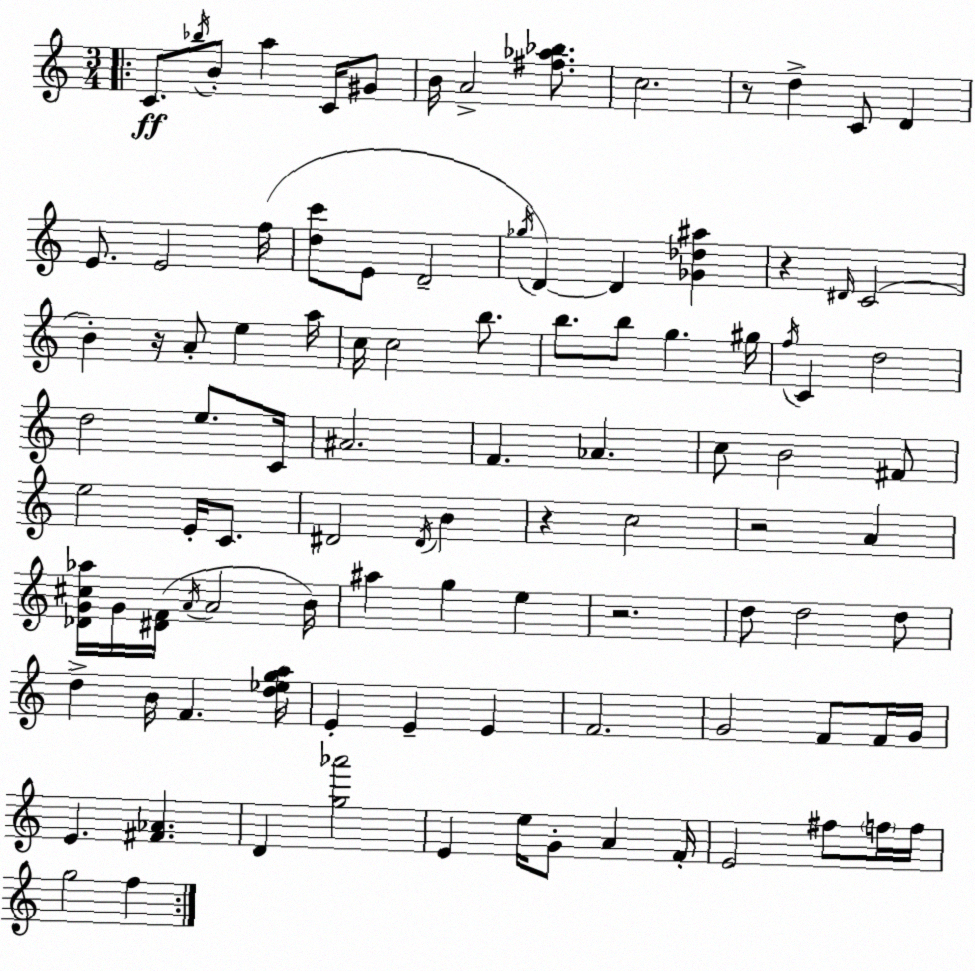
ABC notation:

X:1
T:
M:3/4
L:1/8
K:C
|: !ff!C3/2 {/_b/2} .=B a2 C/2 ^G | B/2 !accent!A4 [^f_a_b]3/2 | c6 | z !accent!d2 C D2 |
E3/2 E4 (f/2 | [dc'] E !tenuto!D4 | {/_g/2} D2-) D2 [_G_d^a]2 | z2 {^D/2} (C4 |
.B2) z/2 .A e2 a/2 | c/2 c4 b3/2 | b3/2 b g3 ^g/2 | {/f/2} C2 d4 |
d4 e3/2 C/2 | ^A6 | F3 _A3 | c B4 ^F |
e4 .E/2 C3/2 | ^D4 {/^D/2} B2 | z2 c4 | z4 A2 |
[_DG^c_a]/2 G/2 ([^DF]/2 {/=A/2} =A4 B/2) | ^a2 g2 e2 | z6 | d d4 d |
!accent!d2 B/2 F3 [d_ega]/2 | .E2 !tenuto!E2 E2 | F6 | G4 F F/2 G/2 |
E3 [^F_A]3 | D2 [g_a']4 | E2 e/2 .G A2 .F/2 | E4 ^f =f/2 =f/2 |
g4 f2 :|